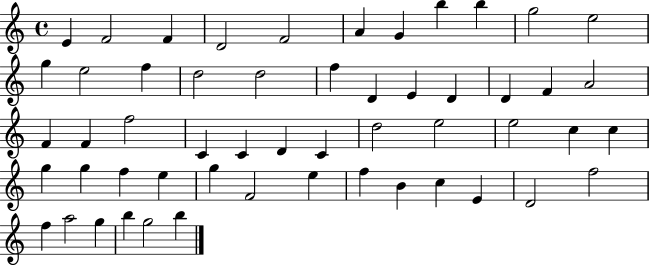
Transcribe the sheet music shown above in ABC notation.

X:1
T:
M:C
L:1/8
K:C
E2 F4 F2 | D4 F4 | A2 G2 b2 b2 | g4 e4 |
g2 e4 f2 | d4 d4 | f2 D2 E2 D2 | D2 F2 A4 |
F2 F2 f4 | C2 C2 D2 C2 | d4 e4 | e4 c2 c2 |
g2 g2 f2 e2 | g2 F4 e2 | f2 B2 c2 E2 | D4 f4 |
f2 a4 g2 | b2 g4 b2 |]